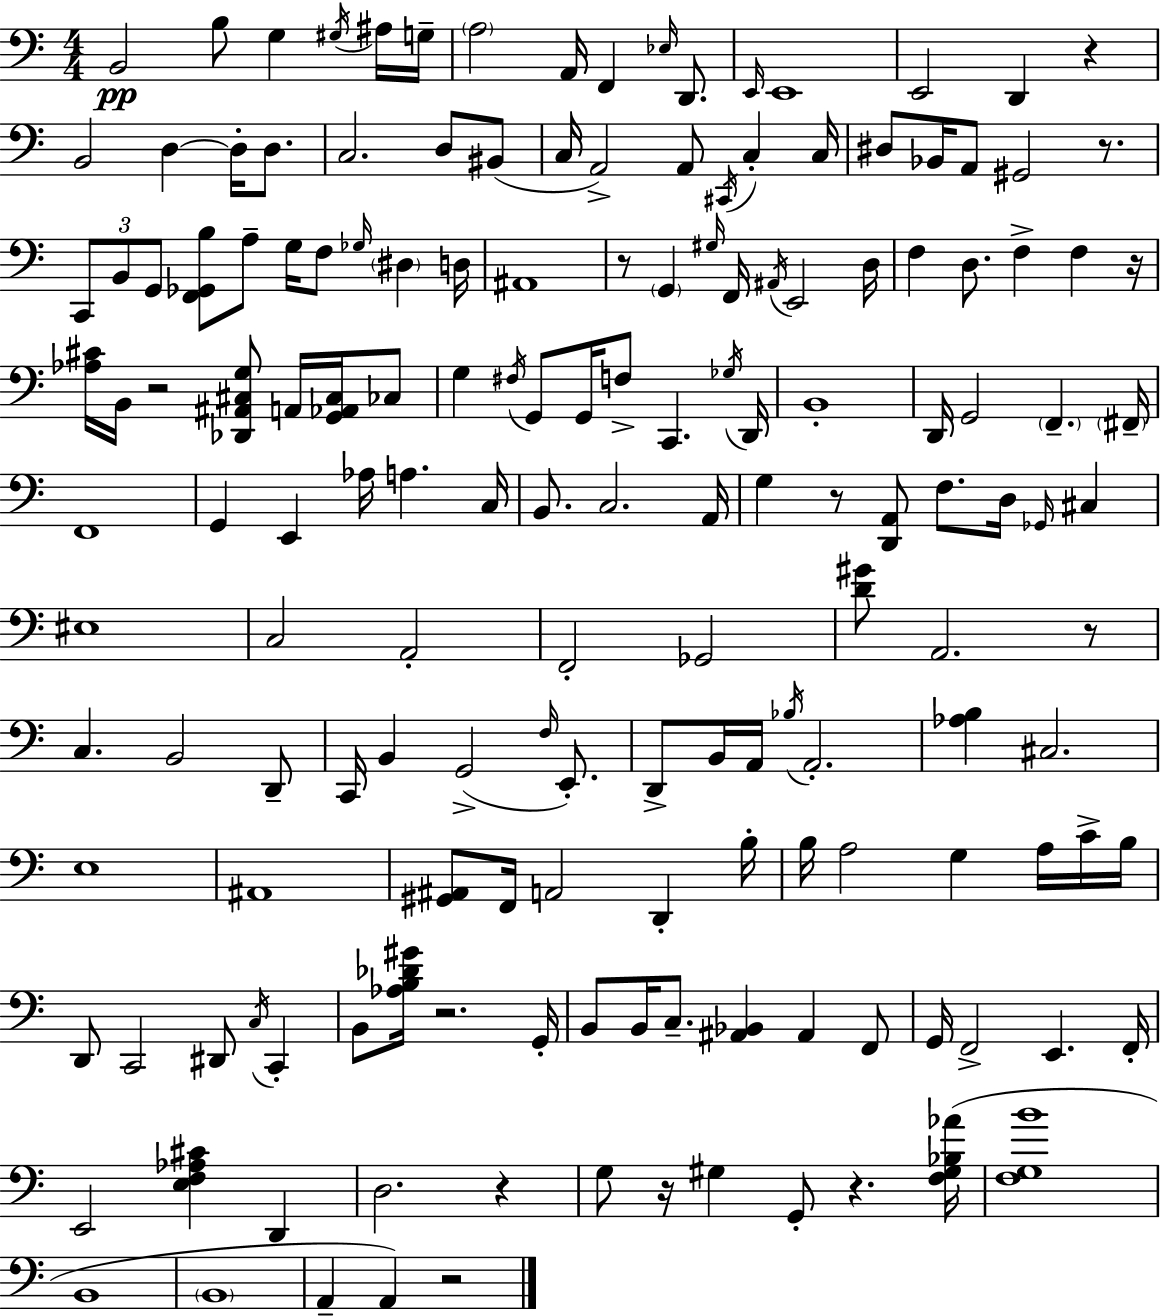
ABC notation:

X:1
T:
M:4/4
L:1/8
K:Am clef=bass
!pp!B,,4 B, G,2 {/^G,/2} ^A,/2 !tenuto!=G,/2 | A,4 A,,/2 F,,2 {_E,/2} D,,3/2 | {E,,/2} E,,8 | E,,4 D,,2 z2 |
B,,4 D,2- .D,/2 D,3/2 | C,6 D, (^B,, | C,/2 !accent!A,,4) A,, {/^C,,/2} .=C,2 =C,/2 | ^D, _B,,/2 A,, ^G,,4 z3/2 |
(3C,, B,, G,, [F,,_G,,B,] !tenuto!A, =G,/2 F, {_G,/2} ^D,2 =D,/2 | ^A,,8 | z G,,2 {^G,/2} F,,/2 {/^A,,/2} E,,4 D,/2 | F,2 D,3/2 !accent!F,2 F,2 z/2 |
[_A,^C]/2 B,,/2 z4 [_D,,^A,,^C,G,] =A,,/2 [G,,_A,,^C,]/2 _C, | G,2 {/^F,/2} G,, G,,/2 !accent!=F, C,,3 {/_G,/2} D,,/2 | .B,,8 | D,,/2 G,,4 !tenuto!F,,3 !tenuto!^F,,/2 |
F,,8 | G,,2 E,,2 _A,/2 =A,3 C,/2 | B,,3/2 C,6 A,,/2 | G,2 z [D,,A,,] F,3/2 D,/2 {_G,,/2} ^C,2 |
^E,8 | C,4 .A,,4 | .F,,4 _G,,4 | [D^G] A,,6 z |
C,3 B,,4 !tenuto!D,, | C,,/2 B,,2 (!accent!G,,4 {F,/2} .E,,3/2) | !accent!D,, B,,/2 A,,/2 {/_B,/2} .A,,6 | [_A,B,]2 ^C,6 |
E,8 | ^A,,8 | [^G,,^A,,] F,,/2 =A,,4 .D,,2 .B,/2 | B,/2 A,4 G,2 A,/2 !accent!C/2 B,/2 |
D,, C,,4 ^D,, {/C,/2} .C,,2 | B,, [_A,B,_D^G]/2 z6 .=G,,/2 | B,, B,,/2 !tenuto!C,3/2 [^A,,_B,,]2 ^A,,2 F,, | G,,/2 !accent!F,,4 E,,3 .F,,/2 |
E,,4 [E,F,_A,^C]2 D,,2 | D,6 z2 | G, z/2 ^G,2 .=G,, z3 ([F,^G,_B,_A]/2 | [F,G,B]8 |
B,,8 | B,,8 | !tenuto!A,,2 A,,2) z4 |]